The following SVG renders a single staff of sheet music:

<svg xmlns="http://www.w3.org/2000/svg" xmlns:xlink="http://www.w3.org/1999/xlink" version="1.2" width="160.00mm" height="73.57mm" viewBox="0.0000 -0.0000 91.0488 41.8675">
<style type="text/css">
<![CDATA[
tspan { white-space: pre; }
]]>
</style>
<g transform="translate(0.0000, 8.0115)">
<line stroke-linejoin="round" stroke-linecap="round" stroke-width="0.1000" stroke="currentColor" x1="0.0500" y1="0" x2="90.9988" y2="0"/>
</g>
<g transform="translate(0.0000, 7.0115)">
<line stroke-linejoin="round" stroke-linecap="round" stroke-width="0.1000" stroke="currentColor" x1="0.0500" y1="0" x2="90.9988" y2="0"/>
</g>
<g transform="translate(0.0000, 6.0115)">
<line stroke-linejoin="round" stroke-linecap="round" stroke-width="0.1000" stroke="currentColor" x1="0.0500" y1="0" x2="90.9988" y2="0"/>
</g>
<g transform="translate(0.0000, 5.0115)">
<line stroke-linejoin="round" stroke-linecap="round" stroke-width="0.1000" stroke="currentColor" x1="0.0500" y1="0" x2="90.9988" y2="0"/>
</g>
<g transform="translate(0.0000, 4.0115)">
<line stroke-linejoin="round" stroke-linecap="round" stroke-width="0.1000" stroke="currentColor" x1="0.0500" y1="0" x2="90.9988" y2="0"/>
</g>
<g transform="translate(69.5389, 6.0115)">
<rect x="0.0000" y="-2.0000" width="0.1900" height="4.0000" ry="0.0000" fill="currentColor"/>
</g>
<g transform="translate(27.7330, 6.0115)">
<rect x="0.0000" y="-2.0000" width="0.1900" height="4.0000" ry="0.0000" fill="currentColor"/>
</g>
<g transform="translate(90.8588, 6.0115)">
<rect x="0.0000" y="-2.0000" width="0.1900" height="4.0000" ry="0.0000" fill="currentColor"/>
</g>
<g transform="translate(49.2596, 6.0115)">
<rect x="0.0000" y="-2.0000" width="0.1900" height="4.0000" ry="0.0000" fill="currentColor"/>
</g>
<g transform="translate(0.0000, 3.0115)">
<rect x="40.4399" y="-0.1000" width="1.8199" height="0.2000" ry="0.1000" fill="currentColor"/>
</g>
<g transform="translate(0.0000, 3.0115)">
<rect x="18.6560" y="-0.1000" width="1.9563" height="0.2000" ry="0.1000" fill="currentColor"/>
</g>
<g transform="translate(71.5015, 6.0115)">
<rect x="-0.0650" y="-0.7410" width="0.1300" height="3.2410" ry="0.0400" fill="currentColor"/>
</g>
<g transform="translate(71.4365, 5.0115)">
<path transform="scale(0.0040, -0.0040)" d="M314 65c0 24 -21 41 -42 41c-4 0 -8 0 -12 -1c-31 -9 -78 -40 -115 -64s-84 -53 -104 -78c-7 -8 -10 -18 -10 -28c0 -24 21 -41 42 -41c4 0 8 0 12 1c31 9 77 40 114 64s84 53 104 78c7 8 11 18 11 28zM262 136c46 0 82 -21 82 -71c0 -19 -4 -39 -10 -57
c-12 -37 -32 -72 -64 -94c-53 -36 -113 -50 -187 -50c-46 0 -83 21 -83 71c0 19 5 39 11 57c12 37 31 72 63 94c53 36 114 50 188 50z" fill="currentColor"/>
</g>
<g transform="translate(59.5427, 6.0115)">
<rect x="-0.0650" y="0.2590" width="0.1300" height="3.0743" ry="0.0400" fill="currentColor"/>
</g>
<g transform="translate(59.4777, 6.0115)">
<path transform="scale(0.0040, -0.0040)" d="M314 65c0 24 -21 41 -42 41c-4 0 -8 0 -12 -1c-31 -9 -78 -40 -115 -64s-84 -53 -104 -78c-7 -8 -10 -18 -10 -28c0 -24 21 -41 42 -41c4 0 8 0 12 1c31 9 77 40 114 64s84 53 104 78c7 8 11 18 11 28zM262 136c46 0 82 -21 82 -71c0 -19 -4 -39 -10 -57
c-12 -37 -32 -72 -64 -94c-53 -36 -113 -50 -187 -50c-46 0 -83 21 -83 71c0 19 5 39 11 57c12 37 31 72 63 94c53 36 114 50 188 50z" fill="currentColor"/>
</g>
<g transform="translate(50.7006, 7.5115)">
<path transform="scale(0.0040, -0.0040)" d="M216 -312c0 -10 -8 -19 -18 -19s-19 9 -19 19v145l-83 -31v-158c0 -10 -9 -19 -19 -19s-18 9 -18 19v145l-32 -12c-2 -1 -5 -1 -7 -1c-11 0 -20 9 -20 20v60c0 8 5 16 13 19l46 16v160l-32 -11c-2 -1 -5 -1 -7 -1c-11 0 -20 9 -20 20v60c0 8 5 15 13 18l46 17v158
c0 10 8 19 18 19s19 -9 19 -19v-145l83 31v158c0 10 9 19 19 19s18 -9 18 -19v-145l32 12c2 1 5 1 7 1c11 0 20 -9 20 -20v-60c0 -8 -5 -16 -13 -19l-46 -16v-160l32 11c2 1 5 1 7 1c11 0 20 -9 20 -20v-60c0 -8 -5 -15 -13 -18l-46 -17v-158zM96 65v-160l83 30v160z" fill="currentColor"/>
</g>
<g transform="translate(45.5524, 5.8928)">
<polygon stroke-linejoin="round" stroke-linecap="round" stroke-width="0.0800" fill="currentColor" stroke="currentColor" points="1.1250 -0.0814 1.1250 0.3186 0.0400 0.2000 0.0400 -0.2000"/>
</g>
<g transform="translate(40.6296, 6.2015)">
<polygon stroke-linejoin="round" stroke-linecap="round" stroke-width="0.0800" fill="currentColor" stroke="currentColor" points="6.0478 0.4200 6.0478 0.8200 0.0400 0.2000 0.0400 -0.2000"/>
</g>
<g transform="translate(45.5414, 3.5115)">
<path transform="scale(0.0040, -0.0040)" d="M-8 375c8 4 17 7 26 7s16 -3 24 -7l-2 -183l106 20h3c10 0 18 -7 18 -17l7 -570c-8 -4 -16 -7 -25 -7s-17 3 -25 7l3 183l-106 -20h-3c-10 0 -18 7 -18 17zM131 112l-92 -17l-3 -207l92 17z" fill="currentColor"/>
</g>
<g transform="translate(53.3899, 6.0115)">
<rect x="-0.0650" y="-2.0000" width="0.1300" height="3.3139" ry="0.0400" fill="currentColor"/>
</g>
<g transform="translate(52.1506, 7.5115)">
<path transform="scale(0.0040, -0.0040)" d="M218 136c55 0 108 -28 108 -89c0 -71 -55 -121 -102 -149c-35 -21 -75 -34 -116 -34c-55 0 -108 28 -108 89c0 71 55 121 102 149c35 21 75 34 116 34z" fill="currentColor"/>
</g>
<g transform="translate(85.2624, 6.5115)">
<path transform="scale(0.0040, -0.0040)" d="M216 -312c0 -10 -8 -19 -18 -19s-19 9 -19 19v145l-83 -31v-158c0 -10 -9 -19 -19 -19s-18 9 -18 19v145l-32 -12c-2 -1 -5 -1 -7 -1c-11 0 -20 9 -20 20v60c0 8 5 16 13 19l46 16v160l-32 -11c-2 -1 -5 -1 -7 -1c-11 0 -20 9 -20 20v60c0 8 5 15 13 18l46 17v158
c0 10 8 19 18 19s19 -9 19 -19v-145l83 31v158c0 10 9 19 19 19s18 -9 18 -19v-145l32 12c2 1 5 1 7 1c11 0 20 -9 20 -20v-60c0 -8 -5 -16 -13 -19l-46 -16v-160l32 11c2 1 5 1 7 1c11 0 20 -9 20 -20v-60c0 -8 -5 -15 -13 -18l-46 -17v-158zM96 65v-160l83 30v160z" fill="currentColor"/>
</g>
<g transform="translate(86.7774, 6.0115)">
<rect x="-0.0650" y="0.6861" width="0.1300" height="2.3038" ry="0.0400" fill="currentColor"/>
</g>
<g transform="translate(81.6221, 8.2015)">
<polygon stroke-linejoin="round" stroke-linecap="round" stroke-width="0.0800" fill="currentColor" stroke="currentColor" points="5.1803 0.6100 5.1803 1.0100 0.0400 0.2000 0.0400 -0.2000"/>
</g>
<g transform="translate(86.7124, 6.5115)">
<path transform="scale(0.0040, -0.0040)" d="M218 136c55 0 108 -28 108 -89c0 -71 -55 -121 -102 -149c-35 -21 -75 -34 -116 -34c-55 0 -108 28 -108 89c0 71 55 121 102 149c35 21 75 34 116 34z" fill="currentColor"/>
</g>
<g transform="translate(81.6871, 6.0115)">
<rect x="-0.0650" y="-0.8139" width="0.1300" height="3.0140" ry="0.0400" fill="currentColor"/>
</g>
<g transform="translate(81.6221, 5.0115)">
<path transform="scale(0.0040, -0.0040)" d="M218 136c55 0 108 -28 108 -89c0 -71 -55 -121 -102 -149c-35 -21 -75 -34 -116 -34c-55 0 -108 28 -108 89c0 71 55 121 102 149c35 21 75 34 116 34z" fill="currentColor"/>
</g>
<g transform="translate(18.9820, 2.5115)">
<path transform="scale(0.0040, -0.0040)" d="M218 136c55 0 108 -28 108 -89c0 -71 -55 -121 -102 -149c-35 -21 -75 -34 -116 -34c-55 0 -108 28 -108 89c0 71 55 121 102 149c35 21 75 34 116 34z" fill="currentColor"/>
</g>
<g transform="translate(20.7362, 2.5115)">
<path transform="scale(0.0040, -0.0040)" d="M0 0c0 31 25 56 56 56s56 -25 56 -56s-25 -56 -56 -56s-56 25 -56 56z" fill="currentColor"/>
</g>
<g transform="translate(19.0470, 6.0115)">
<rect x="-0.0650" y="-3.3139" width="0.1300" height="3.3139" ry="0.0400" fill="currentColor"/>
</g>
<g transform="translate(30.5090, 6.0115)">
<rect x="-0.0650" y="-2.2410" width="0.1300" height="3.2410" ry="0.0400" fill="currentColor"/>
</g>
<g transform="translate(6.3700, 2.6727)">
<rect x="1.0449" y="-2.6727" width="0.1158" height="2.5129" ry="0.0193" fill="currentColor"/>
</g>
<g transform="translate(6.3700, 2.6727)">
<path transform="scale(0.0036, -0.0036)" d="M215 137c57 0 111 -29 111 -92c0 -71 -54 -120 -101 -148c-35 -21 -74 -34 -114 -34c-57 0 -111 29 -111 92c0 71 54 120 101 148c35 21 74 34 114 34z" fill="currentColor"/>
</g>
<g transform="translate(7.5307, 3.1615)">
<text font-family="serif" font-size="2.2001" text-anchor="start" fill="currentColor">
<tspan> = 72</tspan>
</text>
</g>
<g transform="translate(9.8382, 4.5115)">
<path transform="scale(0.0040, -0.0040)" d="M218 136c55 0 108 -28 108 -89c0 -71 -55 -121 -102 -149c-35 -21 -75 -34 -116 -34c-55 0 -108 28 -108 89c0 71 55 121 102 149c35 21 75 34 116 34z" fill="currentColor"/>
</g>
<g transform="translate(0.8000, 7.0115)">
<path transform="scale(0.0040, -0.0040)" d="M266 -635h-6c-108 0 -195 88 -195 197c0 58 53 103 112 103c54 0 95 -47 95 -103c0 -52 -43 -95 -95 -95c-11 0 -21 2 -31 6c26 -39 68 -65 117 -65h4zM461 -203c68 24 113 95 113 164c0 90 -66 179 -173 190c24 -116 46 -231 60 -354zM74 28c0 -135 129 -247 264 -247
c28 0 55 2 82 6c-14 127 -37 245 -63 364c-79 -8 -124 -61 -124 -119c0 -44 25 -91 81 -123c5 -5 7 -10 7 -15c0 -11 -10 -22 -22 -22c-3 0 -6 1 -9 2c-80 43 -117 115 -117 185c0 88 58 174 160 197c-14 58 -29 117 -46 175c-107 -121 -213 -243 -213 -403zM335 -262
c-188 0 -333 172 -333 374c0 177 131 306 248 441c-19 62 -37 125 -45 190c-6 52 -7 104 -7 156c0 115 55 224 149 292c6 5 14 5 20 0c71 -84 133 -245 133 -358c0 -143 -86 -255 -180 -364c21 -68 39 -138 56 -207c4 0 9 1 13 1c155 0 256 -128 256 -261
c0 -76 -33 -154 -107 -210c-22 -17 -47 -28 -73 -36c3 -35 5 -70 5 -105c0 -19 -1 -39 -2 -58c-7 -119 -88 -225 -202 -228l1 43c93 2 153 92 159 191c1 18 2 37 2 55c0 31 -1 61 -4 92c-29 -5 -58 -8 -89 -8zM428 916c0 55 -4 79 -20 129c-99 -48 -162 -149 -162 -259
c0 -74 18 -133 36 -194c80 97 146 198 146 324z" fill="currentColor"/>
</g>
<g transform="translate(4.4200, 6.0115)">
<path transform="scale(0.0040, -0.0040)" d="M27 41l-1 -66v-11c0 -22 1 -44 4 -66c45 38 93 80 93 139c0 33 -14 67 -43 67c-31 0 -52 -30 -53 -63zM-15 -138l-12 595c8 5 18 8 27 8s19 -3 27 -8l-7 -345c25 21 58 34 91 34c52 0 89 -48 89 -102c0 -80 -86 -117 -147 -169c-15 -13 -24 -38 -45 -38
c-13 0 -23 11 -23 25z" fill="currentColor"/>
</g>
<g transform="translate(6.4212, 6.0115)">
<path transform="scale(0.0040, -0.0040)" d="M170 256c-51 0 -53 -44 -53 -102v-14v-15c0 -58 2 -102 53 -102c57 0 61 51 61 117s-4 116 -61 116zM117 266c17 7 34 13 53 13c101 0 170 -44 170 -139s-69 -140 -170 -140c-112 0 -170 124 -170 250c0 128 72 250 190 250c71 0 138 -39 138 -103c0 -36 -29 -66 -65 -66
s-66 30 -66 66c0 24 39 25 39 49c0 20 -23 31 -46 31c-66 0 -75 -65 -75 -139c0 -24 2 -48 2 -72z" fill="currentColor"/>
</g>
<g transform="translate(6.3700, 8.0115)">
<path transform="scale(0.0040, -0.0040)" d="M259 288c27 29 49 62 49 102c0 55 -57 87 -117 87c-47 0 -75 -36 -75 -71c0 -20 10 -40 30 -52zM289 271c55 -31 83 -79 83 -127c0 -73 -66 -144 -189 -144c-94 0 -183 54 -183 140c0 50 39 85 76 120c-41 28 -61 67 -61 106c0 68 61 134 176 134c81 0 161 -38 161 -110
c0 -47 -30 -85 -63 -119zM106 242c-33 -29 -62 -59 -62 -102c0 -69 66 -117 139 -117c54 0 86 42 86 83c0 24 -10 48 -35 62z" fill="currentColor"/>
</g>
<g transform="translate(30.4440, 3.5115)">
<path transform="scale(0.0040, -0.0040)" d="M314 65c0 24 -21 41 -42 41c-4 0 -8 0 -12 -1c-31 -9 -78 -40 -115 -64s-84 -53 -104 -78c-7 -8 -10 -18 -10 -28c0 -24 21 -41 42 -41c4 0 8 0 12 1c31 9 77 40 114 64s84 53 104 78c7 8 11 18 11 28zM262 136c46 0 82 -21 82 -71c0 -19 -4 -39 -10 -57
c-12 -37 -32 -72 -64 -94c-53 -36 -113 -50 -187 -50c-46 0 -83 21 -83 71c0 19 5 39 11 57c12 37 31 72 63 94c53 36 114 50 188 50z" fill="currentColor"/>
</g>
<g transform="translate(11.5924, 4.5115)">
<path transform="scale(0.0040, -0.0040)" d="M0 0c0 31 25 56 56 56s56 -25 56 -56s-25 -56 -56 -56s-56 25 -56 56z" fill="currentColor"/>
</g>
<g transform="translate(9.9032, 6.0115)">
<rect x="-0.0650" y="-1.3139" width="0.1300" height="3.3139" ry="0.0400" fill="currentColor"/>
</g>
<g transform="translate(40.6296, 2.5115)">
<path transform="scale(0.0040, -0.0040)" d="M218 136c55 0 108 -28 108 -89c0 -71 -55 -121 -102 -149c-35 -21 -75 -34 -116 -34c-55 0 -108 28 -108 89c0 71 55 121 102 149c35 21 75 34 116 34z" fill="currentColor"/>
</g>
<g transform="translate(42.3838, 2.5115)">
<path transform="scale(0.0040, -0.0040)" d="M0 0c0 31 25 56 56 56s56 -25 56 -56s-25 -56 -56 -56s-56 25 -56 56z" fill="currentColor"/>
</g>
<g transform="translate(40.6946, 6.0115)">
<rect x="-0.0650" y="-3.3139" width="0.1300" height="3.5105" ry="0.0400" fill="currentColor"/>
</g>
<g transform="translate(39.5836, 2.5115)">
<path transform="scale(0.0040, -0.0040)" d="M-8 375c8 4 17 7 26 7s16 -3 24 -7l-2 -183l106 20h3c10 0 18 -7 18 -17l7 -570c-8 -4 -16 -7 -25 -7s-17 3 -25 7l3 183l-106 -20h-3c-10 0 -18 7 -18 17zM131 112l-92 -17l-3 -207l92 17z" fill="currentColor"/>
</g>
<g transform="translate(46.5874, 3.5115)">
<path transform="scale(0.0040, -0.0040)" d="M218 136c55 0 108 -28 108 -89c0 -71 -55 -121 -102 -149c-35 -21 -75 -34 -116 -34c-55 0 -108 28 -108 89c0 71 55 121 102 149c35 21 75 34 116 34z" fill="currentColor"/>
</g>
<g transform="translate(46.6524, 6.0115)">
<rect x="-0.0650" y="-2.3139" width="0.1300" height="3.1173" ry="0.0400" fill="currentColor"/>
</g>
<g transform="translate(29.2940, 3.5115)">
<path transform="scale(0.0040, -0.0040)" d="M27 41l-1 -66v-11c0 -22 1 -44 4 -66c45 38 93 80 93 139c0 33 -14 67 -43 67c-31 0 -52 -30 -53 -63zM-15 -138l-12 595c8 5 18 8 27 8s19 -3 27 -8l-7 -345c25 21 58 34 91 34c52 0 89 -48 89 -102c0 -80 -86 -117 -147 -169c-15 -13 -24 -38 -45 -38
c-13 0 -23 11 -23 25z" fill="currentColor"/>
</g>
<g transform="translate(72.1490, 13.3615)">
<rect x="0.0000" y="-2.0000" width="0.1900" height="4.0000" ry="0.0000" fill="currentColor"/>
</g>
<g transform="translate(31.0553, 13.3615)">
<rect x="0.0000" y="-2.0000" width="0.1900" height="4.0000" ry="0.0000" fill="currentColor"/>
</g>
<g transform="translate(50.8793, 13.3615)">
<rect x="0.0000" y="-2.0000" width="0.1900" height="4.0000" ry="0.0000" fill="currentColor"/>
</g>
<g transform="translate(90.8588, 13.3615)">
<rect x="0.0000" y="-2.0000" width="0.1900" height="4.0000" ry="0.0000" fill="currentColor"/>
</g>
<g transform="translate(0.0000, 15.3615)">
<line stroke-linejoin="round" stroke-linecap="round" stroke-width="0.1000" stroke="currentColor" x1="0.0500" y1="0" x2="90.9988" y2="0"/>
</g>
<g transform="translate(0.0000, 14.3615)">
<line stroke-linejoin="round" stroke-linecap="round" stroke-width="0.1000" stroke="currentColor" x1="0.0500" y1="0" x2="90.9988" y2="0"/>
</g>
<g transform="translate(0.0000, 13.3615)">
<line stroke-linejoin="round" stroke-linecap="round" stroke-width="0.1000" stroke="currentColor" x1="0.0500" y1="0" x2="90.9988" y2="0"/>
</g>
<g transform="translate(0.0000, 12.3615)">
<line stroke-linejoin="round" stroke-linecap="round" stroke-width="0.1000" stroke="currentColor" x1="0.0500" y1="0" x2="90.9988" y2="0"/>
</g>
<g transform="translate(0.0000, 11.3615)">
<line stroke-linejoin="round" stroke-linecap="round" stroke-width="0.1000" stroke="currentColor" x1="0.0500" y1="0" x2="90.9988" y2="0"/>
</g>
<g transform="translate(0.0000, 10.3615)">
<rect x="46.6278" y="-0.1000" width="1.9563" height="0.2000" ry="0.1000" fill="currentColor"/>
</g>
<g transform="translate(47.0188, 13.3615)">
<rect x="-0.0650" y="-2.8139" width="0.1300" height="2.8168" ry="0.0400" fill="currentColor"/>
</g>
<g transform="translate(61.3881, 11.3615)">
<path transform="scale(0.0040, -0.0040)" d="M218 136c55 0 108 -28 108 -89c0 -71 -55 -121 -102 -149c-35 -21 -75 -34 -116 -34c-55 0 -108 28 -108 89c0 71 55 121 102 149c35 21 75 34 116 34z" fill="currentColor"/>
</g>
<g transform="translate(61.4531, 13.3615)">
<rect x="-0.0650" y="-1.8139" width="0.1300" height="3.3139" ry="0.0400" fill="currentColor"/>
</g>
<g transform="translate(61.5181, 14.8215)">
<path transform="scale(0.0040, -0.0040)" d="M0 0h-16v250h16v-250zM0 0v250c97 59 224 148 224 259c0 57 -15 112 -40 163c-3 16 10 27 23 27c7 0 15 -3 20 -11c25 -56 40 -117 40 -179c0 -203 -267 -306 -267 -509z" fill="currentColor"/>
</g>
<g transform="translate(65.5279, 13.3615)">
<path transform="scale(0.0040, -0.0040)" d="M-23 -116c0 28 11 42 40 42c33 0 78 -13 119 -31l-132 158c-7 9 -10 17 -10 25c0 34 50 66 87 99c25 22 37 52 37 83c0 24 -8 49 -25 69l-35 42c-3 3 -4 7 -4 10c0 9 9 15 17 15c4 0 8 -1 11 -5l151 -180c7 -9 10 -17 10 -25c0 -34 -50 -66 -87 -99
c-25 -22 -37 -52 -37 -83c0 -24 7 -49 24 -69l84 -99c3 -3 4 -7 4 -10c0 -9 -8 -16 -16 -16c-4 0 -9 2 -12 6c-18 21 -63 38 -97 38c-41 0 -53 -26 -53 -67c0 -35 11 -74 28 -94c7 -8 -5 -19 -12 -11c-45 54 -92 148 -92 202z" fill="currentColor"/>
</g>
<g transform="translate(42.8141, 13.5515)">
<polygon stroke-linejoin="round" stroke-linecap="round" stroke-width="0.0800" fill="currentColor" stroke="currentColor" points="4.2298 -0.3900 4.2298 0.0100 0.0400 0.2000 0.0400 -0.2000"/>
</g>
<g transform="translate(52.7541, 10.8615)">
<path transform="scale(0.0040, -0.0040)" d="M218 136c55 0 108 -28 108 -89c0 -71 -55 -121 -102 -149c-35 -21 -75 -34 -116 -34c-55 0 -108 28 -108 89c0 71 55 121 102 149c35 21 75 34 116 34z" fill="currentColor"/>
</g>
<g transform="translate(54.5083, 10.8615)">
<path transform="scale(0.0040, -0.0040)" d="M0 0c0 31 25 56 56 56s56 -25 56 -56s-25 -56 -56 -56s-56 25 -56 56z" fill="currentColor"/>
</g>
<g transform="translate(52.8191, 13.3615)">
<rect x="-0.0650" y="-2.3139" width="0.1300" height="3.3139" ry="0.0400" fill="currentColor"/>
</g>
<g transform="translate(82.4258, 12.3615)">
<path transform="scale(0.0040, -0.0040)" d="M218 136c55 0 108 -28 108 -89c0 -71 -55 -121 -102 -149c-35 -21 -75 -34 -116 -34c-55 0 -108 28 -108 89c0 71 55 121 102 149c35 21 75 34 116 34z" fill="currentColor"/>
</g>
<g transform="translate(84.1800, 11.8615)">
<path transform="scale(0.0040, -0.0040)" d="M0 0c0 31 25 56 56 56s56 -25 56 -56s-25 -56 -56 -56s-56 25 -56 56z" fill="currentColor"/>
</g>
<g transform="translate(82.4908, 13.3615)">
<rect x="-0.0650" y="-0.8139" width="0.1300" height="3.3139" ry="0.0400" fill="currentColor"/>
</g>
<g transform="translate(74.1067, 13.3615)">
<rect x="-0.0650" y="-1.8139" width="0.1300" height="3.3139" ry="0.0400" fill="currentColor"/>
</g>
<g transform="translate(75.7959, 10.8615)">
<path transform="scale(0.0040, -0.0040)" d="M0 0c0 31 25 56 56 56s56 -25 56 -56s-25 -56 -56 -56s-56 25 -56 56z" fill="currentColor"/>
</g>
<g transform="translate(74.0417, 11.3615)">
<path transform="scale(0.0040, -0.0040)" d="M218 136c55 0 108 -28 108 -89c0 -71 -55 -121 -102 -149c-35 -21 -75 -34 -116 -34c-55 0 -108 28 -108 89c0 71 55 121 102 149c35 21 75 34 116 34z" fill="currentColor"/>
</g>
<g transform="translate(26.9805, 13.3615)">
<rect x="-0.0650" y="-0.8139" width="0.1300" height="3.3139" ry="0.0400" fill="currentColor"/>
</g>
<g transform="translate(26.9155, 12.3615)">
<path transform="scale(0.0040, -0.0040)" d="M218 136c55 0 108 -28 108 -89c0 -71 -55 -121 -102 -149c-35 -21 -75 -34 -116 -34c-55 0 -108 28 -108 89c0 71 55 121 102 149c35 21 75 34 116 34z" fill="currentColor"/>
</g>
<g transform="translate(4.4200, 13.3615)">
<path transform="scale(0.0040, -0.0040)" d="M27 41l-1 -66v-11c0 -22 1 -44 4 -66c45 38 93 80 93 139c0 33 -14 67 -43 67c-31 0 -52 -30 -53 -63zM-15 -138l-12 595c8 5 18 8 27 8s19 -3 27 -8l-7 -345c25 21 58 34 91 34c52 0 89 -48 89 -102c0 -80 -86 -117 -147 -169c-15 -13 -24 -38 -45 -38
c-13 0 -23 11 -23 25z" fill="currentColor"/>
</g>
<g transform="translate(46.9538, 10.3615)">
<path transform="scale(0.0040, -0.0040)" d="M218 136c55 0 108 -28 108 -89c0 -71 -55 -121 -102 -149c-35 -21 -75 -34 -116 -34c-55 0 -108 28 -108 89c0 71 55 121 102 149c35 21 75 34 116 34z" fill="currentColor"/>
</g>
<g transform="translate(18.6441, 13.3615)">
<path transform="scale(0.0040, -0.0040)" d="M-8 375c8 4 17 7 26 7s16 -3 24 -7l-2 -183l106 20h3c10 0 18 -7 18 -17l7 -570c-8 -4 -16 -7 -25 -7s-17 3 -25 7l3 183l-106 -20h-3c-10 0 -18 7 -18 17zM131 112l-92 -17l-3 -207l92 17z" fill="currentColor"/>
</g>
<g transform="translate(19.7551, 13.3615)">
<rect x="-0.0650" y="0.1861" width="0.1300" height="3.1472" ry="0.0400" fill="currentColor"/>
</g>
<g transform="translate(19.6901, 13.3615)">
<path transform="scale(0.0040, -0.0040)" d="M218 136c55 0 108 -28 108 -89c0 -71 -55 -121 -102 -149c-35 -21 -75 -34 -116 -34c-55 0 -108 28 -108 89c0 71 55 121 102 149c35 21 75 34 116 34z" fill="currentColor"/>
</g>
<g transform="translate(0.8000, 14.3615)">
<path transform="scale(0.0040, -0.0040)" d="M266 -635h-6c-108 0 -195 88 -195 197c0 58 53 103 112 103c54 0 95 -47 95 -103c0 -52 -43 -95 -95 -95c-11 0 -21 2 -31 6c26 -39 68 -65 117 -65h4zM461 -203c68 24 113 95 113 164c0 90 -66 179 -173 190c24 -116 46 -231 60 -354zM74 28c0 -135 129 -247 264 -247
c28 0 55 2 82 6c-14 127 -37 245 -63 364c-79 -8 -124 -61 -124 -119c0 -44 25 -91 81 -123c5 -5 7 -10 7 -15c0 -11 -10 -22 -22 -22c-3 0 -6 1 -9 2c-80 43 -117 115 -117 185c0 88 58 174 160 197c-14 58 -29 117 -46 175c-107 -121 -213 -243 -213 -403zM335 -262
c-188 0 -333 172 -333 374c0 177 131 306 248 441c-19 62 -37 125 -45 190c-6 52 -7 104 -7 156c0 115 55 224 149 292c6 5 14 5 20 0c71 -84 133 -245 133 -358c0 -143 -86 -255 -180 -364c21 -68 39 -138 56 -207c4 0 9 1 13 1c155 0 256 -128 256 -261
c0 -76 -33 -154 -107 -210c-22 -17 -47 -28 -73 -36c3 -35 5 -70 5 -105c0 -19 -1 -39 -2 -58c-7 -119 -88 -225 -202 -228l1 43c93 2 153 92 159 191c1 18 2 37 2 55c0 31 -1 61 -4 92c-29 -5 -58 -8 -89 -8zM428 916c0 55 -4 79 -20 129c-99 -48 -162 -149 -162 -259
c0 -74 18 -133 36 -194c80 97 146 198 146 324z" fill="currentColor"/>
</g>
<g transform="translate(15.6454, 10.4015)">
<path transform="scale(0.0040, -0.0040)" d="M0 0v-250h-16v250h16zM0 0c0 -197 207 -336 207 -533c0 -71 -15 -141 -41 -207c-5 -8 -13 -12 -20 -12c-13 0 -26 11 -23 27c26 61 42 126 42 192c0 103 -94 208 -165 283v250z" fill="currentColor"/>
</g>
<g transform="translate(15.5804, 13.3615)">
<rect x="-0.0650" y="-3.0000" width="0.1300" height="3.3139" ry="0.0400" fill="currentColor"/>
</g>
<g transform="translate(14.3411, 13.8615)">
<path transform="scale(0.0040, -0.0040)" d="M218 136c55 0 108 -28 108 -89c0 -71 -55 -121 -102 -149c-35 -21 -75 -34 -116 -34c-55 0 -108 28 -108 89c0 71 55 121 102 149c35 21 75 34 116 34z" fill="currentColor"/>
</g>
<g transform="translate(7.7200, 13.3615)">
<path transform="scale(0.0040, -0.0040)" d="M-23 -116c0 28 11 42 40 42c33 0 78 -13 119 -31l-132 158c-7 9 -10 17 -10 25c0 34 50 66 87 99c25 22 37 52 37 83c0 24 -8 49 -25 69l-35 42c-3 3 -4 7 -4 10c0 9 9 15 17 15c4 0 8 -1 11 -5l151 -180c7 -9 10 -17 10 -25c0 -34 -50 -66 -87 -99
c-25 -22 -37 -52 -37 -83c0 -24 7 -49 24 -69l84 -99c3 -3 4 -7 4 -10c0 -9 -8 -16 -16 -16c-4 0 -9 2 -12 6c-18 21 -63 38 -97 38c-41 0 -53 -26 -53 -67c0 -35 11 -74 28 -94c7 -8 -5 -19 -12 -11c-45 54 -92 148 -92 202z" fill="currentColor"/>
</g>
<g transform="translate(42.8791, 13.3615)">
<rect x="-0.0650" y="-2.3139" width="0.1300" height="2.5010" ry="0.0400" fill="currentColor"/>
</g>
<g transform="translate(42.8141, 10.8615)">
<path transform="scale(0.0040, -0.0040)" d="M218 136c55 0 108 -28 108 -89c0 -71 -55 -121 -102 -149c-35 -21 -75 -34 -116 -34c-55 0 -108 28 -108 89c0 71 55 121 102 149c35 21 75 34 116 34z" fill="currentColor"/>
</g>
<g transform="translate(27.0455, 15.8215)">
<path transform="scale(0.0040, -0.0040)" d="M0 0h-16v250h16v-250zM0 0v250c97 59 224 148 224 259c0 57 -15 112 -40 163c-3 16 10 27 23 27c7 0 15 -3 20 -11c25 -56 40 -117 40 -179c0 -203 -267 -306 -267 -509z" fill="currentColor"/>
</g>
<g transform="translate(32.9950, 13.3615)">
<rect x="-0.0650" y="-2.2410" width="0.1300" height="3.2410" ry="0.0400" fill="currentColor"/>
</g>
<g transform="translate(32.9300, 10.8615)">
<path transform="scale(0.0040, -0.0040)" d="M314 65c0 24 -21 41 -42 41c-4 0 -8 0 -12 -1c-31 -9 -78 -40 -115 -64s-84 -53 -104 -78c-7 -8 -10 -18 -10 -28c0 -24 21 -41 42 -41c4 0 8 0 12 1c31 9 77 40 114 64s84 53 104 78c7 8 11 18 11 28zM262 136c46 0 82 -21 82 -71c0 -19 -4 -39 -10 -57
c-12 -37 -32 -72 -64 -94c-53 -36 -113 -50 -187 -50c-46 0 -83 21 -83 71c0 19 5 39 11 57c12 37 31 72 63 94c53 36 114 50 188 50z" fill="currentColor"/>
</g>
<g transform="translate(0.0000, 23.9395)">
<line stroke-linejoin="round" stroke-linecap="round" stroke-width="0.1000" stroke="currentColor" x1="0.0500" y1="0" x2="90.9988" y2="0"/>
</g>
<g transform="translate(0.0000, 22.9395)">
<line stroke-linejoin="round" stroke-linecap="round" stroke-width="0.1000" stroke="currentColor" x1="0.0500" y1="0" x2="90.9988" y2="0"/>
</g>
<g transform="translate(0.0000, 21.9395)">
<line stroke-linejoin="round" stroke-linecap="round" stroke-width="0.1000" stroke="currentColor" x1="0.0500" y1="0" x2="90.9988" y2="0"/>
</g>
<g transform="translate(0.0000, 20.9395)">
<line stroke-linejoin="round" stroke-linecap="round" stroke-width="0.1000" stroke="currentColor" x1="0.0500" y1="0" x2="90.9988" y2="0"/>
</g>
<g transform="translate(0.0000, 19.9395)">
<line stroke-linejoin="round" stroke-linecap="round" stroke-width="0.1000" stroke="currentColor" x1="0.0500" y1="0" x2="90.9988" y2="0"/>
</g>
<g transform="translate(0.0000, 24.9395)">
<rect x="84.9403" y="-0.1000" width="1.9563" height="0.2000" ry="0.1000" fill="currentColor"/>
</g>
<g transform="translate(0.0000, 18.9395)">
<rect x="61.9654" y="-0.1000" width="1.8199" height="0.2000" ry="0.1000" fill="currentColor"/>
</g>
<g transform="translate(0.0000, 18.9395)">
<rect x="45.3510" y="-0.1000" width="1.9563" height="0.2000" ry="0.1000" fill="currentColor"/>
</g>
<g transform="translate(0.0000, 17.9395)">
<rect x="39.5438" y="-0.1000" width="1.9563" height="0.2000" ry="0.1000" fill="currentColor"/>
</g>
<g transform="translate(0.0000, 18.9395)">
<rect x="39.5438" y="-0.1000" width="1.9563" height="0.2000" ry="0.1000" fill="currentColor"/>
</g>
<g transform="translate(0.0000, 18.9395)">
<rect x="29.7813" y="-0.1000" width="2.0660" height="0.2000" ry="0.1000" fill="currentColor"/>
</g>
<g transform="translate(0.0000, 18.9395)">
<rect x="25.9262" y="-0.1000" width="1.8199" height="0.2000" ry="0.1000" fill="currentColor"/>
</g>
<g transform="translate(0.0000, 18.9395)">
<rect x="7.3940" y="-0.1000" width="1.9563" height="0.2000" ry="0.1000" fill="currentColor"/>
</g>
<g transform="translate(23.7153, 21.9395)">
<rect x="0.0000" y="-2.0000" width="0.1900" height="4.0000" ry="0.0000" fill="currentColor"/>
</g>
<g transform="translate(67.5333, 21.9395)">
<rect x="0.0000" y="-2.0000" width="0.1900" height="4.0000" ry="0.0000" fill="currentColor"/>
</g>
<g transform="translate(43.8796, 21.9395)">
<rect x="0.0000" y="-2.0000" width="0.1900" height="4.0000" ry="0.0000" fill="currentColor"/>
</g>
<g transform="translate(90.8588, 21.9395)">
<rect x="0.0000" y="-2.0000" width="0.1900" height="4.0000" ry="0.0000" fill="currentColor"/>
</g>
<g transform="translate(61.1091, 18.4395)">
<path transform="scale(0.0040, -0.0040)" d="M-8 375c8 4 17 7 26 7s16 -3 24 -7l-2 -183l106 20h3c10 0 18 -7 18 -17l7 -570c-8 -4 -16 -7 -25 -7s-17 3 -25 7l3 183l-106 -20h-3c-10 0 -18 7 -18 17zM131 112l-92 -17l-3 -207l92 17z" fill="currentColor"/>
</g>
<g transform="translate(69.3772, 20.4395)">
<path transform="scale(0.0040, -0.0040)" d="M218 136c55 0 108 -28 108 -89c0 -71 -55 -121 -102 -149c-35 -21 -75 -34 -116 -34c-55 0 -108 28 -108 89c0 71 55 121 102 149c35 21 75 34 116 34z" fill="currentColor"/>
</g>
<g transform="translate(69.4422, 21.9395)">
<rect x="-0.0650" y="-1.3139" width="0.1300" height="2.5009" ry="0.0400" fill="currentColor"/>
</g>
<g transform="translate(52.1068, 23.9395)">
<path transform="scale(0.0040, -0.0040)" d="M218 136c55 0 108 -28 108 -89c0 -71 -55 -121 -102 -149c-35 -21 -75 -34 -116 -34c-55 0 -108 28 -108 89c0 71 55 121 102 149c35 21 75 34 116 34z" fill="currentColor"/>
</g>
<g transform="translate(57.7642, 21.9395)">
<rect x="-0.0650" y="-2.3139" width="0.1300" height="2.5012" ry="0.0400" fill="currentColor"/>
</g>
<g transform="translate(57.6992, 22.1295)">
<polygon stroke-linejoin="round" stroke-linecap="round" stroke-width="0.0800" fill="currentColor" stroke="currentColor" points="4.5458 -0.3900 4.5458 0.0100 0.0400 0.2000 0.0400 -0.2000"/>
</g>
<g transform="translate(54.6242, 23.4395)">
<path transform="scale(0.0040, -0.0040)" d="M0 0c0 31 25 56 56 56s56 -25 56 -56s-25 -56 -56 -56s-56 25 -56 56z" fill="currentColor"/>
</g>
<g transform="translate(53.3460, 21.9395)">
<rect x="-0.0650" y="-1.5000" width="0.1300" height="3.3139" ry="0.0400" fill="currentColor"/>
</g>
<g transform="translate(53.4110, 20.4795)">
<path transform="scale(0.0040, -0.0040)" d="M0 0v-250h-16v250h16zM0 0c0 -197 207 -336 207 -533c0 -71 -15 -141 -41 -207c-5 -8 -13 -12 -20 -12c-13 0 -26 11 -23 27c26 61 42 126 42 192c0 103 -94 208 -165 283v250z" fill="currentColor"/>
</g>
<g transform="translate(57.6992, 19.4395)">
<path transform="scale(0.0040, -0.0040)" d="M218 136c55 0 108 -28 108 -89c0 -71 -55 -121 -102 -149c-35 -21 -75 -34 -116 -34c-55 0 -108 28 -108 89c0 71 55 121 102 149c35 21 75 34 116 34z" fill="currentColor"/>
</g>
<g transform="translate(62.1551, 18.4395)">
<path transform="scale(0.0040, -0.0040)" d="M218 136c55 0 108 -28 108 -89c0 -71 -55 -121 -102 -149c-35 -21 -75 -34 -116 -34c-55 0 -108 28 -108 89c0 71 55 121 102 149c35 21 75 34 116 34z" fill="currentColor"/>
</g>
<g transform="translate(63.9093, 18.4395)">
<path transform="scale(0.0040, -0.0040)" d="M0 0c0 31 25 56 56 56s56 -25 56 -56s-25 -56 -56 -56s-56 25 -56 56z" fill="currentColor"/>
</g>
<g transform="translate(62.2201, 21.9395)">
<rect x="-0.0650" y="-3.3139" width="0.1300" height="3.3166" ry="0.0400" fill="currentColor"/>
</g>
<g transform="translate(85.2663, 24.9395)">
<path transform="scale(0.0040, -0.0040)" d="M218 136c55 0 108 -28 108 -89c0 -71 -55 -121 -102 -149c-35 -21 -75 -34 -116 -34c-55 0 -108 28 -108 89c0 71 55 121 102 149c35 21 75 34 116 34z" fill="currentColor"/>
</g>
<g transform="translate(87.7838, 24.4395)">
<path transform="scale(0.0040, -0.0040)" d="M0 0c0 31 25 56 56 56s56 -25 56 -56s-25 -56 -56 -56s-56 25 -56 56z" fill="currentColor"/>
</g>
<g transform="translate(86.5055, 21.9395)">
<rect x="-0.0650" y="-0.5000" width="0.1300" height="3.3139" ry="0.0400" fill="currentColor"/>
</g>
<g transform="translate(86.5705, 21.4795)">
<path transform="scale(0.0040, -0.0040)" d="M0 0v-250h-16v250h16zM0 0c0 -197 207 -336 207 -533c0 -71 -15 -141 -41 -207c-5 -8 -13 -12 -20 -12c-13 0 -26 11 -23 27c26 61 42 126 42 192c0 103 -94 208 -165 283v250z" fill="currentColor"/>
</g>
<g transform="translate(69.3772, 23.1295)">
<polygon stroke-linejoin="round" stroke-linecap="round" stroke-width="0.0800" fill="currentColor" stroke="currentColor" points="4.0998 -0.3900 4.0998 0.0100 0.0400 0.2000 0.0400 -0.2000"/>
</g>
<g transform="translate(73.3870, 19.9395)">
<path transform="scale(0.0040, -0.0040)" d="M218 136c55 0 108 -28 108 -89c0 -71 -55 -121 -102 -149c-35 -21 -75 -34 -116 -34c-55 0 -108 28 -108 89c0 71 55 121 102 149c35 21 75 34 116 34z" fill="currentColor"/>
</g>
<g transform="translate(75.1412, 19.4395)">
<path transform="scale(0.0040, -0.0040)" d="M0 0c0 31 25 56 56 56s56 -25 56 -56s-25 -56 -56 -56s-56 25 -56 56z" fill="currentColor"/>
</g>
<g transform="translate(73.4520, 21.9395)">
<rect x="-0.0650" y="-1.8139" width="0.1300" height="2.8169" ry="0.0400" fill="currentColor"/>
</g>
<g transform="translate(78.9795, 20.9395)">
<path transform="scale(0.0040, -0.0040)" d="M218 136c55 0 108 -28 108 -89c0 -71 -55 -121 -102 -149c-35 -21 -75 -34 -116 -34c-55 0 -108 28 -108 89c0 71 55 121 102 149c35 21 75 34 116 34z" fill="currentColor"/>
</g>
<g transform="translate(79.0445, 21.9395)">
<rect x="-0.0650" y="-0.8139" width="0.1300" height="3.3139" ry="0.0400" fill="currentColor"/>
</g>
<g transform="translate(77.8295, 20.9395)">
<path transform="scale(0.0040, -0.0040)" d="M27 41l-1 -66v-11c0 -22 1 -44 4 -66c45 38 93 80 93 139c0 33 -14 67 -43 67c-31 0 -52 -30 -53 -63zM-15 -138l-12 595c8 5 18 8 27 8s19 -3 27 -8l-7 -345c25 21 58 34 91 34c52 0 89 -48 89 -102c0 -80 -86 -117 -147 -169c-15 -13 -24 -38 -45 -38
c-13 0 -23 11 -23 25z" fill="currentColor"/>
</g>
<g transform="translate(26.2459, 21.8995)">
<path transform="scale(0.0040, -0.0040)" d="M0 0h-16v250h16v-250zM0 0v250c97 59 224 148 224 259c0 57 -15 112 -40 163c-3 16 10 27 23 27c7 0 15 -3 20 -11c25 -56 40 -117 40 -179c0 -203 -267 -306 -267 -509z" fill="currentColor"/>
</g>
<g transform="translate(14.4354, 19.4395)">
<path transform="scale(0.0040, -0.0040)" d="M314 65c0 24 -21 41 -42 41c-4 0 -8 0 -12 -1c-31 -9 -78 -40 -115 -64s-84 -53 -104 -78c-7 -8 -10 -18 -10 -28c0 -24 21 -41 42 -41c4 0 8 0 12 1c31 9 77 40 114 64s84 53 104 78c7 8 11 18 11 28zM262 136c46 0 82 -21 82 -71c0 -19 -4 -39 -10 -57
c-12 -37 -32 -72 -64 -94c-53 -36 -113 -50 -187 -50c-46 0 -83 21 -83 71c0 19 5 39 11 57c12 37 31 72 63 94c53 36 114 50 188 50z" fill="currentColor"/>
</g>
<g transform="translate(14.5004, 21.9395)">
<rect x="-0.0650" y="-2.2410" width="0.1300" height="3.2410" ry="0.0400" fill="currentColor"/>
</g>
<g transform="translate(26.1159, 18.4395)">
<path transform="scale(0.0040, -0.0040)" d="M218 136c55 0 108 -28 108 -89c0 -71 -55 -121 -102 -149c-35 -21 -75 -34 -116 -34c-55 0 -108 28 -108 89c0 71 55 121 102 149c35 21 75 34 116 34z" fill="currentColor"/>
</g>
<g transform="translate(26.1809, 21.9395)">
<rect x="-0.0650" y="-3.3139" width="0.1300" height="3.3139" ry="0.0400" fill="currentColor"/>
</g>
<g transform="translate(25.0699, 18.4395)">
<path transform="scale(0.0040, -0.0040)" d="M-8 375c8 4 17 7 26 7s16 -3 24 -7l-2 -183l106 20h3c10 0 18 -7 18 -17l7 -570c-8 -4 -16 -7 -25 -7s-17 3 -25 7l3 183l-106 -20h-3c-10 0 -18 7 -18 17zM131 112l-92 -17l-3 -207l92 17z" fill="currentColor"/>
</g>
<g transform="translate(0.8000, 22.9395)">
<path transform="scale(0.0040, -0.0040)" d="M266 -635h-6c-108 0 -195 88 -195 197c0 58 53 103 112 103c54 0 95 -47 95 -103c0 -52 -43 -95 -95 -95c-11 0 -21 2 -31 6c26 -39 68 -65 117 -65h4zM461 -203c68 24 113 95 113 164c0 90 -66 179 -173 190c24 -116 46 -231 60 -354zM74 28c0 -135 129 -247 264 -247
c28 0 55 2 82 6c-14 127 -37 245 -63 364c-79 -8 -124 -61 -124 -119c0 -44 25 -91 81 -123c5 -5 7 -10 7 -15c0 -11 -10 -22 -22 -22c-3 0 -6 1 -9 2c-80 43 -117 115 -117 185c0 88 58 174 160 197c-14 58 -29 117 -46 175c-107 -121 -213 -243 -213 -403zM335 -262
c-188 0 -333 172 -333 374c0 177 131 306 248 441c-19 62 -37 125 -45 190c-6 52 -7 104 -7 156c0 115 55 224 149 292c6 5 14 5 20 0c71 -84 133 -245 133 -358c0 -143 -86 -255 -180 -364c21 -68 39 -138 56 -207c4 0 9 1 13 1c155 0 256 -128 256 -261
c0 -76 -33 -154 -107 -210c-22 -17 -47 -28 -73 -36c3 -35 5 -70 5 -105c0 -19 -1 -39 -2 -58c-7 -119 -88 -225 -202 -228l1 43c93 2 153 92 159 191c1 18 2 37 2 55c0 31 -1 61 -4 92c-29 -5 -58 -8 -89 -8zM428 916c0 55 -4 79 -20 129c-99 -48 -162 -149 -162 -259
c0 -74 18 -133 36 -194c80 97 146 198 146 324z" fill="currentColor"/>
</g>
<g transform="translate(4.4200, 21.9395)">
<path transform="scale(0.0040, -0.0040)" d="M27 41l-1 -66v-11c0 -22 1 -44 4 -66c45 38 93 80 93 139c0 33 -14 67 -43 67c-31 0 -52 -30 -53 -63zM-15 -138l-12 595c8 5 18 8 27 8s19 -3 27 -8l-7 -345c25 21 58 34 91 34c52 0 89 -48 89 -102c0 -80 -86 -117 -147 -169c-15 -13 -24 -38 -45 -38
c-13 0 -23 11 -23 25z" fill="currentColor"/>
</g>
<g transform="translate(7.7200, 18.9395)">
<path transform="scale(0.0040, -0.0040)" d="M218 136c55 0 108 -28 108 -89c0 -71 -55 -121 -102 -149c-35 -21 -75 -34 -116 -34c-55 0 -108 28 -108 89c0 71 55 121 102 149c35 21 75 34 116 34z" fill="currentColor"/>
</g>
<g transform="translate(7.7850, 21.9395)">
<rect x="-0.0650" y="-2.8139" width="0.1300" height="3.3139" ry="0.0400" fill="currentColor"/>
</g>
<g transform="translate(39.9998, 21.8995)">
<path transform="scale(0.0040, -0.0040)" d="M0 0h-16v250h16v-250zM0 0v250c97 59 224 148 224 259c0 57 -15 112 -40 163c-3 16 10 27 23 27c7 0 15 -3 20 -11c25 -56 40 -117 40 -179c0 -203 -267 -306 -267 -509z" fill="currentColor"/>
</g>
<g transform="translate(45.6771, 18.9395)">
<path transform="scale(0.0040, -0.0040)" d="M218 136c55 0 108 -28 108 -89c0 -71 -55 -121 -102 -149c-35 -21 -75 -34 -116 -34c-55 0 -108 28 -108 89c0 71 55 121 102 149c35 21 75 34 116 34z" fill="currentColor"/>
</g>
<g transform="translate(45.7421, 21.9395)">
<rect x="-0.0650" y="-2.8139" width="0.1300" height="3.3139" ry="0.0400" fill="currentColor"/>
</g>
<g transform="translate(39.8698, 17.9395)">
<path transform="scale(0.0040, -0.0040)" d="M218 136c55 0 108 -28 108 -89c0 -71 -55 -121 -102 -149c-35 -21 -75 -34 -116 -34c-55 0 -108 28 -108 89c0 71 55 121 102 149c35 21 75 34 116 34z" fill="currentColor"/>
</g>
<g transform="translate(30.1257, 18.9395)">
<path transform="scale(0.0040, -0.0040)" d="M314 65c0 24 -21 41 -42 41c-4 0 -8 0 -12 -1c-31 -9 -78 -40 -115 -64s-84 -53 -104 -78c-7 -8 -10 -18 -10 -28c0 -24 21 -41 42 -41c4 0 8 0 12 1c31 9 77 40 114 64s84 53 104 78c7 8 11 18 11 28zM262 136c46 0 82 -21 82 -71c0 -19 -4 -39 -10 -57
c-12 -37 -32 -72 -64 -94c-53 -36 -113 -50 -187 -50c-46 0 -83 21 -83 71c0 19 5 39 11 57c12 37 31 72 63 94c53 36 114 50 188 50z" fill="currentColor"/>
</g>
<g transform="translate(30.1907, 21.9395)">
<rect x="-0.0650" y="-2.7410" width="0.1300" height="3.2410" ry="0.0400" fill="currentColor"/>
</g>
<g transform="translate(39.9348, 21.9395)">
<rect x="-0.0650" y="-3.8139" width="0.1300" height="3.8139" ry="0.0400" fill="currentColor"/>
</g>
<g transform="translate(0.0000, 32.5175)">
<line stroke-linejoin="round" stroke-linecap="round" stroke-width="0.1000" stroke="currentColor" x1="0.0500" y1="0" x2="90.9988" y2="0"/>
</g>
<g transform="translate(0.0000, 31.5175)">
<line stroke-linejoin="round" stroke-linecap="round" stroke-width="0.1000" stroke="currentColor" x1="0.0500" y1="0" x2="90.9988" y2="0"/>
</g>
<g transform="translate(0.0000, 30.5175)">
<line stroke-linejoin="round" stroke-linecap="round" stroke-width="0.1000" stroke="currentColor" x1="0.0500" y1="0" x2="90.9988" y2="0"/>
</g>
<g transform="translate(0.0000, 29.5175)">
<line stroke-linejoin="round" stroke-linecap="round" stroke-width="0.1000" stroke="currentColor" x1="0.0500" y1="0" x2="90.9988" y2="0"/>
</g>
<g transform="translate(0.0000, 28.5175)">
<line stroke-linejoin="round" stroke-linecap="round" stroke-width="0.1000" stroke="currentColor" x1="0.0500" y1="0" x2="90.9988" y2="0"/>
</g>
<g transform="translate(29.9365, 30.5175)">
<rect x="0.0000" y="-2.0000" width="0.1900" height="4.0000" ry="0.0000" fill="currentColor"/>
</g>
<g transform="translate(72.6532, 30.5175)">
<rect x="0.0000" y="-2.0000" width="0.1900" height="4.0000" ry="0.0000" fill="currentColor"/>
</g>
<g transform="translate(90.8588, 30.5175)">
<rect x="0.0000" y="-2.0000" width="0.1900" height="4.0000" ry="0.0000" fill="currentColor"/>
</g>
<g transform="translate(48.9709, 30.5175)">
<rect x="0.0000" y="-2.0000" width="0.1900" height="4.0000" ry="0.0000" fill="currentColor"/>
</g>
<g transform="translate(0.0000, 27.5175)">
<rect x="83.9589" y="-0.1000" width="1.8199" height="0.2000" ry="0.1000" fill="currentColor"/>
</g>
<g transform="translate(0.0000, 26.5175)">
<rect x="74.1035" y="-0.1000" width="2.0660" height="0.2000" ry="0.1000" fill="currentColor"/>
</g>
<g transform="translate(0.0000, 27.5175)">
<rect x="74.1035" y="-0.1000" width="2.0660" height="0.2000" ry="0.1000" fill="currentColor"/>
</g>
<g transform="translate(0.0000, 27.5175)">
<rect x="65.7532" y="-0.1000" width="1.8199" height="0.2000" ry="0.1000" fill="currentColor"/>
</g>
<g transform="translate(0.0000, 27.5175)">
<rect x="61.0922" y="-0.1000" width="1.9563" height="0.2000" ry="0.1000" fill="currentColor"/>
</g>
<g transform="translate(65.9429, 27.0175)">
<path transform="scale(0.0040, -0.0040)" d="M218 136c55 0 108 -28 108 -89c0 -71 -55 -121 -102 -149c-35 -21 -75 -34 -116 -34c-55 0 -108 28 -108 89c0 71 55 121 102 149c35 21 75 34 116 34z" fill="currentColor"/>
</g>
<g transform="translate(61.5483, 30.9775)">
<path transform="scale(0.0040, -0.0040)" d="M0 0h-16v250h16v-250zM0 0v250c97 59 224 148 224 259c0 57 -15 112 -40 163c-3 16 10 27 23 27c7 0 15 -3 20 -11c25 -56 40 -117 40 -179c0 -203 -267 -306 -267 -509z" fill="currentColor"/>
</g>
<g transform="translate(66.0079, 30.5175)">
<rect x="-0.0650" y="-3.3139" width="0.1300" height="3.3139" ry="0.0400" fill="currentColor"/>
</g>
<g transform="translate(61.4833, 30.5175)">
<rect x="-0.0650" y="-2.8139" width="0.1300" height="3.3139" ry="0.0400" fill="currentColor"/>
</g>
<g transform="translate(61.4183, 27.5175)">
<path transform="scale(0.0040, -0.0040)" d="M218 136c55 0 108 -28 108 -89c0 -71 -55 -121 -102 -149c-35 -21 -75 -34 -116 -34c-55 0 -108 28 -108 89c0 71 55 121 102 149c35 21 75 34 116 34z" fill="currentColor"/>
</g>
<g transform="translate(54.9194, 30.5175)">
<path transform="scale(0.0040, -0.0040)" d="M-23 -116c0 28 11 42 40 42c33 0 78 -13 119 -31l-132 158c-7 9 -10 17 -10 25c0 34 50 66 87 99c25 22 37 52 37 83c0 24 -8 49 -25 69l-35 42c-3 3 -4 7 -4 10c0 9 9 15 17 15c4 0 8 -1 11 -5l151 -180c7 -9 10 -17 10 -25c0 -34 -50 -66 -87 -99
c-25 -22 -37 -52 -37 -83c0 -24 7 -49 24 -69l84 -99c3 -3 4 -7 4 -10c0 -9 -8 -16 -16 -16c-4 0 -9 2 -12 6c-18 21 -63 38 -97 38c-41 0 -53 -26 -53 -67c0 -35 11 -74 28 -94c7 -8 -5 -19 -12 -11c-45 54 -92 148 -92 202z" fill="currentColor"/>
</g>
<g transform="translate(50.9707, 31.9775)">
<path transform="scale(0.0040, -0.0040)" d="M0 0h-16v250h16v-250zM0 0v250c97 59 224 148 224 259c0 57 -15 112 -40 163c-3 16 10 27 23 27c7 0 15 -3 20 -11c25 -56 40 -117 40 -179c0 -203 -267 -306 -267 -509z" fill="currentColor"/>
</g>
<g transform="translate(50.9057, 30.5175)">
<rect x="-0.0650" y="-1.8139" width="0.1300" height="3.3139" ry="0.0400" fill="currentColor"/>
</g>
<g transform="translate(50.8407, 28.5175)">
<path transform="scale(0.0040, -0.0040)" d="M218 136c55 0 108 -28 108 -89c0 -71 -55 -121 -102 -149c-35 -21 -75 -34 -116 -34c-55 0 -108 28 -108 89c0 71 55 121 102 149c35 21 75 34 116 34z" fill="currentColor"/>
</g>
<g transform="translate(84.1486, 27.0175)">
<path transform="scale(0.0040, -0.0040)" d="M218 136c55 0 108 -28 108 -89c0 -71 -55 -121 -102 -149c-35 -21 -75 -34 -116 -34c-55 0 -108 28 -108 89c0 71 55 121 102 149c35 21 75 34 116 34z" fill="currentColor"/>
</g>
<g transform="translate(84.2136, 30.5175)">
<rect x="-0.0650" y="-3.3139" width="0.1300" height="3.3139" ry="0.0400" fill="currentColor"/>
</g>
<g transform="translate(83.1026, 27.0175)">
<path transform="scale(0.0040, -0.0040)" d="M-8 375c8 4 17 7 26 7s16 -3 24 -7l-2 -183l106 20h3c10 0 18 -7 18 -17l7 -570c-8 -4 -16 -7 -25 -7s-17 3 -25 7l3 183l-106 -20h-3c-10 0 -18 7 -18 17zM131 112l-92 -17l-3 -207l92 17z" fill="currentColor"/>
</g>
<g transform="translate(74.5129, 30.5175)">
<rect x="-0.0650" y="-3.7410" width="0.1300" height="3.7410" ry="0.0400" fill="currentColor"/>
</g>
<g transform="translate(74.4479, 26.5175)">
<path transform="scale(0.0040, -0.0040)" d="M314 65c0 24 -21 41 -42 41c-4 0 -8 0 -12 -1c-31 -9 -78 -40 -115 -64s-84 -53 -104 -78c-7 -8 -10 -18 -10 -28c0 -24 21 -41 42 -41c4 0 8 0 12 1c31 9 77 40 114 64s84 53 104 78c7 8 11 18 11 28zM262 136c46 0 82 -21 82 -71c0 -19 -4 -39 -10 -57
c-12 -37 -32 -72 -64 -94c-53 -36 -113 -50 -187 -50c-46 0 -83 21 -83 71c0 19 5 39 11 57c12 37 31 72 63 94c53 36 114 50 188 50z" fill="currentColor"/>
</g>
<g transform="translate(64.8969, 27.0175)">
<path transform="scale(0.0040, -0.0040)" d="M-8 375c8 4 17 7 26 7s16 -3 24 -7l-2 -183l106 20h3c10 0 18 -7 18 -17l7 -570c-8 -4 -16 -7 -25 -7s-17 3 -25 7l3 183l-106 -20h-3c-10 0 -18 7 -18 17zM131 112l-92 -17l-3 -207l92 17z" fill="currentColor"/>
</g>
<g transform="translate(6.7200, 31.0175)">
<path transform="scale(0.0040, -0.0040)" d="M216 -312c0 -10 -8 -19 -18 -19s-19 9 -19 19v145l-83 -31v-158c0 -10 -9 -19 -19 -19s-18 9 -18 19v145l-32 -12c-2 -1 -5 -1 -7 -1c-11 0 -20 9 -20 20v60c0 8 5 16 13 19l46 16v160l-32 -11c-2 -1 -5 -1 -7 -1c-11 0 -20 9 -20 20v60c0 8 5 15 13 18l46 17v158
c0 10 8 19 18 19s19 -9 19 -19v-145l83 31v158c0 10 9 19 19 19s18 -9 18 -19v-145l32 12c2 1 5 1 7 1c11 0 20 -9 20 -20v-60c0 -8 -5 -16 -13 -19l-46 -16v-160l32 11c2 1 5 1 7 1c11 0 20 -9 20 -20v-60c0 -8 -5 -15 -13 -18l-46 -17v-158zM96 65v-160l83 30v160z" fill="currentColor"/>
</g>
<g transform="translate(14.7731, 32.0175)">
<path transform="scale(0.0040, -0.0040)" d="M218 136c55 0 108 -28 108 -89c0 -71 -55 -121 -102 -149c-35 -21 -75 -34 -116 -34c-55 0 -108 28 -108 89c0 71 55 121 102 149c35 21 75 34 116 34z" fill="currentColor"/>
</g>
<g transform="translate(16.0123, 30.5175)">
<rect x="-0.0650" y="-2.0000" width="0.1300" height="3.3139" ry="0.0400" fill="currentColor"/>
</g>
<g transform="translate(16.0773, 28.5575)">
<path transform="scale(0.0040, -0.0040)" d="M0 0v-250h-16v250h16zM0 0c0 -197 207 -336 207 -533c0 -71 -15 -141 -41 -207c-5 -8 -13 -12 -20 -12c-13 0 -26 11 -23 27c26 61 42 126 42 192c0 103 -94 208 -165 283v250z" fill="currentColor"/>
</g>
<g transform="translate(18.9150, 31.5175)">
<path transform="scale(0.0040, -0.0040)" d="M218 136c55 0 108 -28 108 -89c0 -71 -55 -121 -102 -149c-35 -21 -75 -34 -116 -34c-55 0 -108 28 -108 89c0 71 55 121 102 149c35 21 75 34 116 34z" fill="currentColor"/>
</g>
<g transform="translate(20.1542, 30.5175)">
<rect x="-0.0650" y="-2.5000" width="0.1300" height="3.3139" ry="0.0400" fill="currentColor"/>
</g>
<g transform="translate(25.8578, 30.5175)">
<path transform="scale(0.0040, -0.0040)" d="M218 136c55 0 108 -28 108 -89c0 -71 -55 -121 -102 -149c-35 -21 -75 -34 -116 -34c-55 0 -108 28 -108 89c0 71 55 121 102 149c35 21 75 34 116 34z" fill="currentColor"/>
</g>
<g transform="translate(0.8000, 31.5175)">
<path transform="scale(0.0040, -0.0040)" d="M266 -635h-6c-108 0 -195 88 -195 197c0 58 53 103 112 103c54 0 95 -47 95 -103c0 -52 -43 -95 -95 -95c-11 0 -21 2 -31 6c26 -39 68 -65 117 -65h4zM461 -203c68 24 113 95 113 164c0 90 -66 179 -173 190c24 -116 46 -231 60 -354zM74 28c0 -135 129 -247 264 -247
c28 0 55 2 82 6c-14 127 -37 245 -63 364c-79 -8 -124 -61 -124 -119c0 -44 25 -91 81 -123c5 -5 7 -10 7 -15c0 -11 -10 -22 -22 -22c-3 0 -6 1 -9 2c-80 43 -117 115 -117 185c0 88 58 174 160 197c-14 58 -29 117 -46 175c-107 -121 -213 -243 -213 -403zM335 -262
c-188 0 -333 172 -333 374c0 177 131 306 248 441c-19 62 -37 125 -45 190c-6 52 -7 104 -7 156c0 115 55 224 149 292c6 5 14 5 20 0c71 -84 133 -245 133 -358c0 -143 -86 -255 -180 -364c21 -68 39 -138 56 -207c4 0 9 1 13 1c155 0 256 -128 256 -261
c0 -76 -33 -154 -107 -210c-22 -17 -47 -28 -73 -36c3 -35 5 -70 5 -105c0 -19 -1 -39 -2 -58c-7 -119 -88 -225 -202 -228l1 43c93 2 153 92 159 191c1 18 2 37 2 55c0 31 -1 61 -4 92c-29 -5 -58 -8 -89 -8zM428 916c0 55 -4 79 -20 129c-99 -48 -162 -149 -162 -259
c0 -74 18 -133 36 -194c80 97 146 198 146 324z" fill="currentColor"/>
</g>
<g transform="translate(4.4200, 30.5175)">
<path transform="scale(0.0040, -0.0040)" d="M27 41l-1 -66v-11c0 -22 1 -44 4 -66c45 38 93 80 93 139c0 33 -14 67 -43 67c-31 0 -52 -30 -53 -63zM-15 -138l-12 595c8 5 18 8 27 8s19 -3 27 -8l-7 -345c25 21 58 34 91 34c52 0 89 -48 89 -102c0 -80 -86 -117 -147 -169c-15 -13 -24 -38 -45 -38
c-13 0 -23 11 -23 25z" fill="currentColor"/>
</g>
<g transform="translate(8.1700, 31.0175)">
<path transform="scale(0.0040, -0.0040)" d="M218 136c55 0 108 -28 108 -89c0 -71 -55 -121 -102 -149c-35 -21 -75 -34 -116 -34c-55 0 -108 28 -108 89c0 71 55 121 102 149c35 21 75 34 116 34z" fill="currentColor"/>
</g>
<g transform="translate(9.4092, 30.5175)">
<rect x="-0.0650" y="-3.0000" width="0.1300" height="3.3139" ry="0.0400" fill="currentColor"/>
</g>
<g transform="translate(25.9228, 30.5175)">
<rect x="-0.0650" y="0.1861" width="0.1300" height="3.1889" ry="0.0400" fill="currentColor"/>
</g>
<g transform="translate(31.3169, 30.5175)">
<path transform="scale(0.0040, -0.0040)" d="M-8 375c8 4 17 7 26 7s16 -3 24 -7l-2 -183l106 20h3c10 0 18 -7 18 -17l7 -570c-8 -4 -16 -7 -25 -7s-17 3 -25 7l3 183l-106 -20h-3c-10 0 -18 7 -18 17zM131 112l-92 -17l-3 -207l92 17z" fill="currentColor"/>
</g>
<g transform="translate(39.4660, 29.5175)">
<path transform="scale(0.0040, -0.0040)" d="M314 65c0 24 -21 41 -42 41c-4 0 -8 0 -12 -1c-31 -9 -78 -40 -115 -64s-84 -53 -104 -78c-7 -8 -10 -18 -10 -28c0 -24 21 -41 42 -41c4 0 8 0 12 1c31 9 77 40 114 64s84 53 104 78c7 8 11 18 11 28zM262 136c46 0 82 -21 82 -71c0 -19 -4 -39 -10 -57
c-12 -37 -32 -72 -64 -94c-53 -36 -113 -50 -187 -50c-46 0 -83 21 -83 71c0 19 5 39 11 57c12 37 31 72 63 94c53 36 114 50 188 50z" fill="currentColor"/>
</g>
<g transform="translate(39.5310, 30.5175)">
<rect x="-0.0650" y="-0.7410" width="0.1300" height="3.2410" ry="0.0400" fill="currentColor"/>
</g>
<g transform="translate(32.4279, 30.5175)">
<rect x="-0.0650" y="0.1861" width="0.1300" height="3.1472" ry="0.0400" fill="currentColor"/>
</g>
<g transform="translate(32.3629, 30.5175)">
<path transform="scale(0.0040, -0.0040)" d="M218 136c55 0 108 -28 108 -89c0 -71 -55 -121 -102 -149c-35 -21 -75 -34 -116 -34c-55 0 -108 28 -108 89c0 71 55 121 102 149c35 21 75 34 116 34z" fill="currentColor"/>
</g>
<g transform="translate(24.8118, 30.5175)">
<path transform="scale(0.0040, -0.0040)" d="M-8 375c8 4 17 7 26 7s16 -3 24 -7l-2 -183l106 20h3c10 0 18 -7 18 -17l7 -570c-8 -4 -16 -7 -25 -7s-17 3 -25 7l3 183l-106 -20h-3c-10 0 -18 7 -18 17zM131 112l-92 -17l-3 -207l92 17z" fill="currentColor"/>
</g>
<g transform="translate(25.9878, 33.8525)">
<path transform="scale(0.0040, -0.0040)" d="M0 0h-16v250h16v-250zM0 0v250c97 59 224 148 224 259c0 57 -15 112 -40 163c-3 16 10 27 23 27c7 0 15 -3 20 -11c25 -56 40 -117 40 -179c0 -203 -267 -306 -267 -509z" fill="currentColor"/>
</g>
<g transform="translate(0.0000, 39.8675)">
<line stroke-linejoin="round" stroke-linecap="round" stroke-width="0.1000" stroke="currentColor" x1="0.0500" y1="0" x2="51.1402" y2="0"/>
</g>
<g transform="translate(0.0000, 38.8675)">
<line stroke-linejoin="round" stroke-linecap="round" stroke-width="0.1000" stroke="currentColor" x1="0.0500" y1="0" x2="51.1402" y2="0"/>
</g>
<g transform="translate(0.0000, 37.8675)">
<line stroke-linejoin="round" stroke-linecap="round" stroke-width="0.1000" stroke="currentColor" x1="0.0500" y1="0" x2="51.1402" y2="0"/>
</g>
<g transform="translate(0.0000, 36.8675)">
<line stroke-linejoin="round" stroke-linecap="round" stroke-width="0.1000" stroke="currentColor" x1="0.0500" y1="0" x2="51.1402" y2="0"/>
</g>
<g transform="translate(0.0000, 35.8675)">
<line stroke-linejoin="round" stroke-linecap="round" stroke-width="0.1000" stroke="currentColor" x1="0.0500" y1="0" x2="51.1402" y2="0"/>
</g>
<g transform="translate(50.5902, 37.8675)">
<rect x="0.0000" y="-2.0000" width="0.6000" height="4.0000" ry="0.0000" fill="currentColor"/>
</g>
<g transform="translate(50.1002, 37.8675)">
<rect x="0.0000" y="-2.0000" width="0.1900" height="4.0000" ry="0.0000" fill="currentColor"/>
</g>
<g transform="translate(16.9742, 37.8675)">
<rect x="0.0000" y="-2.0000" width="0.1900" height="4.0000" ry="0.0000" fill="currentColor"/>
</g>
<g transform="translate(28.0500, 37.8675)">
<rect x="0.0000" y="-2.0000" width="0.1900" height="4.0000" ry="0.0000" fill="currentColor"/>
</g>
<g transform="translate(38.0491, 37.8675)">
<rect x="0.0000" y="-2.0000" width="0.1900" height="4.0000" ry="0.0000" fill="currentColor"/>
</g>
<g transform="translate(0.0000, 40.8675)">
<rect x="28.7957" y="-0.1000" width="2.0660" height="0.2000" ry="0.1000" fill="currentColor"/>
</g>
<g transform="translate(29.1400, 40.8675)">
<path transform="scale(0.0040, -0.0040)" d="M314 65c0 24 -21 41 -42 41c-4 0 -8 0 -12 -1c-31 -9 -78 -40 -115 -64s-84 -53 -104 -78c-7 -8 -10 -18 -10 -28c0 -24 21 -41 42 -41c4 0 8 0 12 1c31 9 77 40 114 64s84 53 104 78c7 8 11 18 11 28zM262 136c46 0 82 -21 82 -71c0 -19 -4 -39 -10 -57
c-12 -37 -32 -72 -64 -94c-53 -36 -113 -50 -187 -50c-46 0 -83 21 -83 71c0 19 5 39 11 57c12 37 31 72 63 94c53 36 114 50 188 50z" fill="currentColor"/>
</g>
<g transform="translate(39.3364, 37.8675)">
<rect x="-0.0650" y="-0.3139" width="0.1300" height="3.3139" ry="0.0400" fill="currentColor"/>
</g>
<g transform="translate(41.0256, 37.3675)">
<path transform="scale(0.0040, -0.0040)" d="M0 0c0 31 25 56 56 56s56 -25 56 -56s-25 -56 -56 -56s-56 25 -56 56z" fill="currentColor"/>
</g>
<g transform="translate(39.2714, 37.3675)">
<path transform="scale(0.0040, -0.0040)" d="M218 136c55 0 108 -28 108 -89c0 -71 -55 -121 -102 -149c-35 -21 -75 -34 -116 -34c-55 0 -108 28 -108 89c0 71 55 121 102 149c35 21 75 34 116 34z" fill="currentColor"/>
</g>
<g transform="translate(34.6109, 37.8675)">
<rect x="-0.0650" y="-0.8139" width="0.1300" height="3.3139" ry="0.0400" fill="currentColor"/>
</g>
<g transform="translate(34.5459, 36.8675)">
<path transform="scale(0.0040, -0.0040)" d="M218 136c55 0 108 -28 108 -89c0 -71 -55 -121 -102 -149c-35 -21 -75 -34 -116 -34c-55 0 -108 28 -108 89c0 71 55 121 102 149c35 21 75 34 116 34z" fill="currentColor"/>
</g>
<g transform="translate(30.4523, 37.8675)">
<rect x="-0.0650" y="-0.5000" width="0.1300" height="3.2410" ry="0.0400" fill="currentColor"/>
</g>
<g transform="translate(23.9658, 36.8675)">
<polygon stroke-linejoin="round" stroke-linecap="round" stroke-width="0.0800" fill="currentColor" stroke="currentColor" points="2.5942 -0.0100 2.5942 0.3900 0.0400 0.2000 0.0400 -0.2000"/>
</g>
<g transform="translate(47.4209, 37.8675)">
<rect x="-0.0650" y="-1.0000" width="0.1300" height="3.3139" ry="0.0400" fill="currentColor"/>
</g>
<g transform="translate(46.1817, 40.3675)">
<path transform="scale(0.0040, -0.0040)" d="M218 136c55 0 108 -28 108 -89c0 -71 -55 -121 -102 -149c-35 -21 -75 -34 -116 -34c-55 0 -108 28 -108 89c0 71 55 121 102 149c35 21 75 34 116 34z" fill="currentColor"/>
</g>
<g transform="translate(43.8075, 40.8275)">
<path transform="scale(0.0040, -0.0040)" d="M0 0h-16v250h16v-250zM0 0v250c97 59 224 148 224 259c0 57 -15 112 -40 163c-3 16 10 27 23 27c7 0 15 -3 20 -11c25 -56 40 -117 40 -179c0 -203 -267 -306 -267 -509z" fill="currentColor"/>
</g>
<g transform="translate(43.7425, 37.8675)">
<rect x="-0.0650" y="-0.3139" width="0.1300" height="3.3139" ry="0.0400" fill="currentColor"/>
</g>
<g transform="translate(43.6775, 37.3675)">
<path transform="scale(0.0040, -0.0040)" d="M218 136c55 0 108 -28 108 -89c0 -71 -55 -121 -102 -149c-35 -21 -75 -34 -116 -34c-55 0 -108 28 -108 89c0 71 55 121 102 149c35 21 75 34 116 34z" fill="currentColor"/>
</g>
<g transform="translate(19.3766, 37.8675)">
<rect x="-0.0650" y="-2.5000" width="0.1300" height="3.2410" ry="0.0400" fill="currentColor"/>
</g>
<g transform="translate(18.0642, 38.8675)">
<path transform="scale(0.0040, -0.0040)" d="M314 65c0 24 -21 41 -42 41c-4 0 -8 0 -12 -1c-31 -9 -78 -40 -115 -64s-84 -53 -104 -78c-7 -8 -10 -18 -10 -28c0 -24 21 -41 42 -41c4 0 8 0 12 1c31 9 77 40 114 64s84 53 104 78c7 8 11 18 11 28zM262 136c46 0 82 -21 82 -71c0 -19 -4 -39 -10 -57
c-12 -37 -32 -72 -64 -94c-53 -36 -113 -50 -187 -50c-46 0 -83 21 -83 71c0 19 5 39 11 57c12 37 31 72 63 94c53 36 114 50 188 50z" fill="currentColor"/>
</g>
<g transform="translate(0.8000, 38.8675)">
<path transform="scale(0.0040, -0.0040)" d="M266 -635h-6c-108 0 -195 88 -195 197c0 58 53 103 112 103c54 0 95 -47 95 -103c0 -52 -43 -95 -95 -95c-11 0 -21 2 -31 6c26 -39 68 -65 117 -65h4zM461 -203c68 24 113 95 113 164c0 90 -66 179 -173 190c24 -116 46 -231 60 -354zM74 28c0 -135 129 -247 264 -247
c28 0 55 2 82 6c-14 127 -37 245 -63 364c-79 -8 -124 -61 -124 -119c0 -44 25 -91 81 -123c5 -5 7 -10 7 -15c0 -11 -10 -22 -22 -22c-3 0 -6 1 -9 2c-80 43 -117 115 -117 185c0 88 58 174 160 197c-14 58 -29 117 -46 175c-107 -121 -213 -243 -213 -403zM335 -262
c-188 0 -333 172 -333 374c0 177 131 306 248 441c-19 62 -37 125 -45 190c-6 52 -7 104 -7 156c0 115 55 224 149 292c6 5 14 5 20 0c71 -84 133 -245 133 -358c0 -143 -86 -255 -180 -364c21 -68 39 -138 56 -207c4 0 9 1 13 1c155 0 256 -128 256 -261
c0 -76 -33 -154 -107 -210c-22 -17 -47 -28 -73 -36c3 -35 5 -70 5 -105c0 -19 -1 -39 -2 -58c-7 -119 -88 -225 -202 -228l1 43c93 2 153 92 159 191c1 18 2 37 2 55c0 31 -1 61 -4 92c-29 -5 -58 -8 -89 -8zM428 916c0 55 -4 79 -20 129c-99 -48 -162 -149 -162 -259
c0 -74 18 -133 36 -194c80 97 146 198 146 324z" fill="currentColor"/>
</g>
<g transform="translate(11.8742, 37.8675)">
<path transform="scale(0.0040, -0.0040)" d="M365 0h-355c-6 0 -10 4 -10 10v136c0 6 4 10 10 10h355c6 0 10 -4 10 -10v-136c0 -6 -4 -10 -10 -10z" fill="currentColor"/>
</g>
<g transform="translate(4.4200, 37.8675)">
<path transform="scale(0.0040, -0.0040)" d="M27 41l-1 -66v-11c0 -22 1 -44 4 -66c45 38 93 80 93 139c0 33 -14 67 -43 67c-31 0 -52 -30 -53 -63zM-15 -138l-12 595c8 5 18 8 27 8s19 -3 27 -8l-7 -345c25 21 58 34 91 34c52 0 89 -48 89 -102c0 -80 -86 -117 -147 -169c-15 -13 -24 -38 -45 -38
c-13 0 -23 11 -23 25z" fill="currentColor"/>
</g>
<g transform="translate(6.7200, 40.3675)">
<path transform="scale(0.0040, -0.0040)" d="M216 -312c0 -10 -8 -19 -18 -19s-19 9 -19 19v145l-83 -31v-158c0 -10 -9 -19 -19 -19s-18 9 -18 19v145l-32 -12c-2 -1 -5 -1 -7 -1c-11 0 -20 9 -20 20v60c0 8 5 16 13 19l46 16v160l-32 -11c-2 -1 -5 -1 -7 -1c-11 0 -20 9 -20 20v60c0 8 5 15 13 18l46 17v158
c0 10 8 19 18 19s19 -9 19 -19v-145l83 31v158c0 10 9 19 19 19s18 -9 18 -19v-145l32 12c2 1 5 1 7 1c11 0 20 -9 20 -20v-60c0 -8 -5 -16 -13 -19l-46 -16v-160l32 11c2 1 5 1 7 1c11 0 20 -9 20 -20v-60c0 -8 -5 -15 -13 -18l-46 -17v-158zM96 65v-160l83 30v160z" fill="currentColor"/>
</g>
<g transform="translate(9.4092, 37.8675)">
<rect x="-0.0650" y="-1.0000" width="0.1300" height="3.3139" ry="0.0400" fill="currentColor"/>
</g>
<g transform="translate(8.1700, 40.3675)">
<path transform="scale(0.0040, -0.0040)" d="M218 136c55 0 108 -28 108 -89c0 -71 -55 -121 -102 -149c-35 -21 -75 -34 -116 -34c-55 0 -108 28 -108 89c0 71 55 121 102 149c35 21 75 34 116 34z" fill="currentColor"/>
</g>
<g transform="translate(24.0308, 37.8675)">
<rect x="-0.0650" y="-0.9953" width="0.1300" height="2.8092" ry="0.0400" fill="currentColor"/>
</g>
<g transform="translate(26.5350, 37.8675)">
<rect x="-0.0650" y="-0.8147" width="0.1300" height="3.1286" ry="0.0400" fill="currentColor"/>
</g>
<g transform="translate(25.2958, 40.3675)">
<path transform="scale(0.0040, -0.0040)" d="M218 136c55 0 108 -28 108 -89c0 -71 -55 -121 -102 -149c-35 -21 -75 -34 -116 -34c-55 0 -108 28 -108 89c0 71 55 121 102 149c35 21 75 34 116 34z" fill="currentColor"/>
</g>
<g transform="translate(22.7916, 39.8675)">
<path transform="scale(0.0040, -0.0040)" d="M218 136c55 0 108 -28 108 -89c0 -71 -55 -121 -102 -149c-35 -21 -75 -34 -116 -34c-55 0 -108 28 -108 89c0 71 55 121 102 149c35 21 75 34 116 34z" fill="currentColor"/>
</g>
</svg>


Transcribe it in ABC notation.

X:1
T:
M:6/8
L:1/8
Q:1/4=72
K:F
e3 b3 | _g4 =b3/2 =g/2 | ^F2 B4 | d4 d ^A |
z2 A =B2 d | g4 g a | g3 f z2 | f3 d3 |
a2 g4 | =b a4 c' | a2 E3/2 g =b3/2 | e f3/2 _d2 C3/2 |
^A2 F G2 =B | =B2 d4 | f z2 a =b2 | c'4 =b2 |
^D2 z4 | G4 E D | C4 d2 | c3 c D2 |]